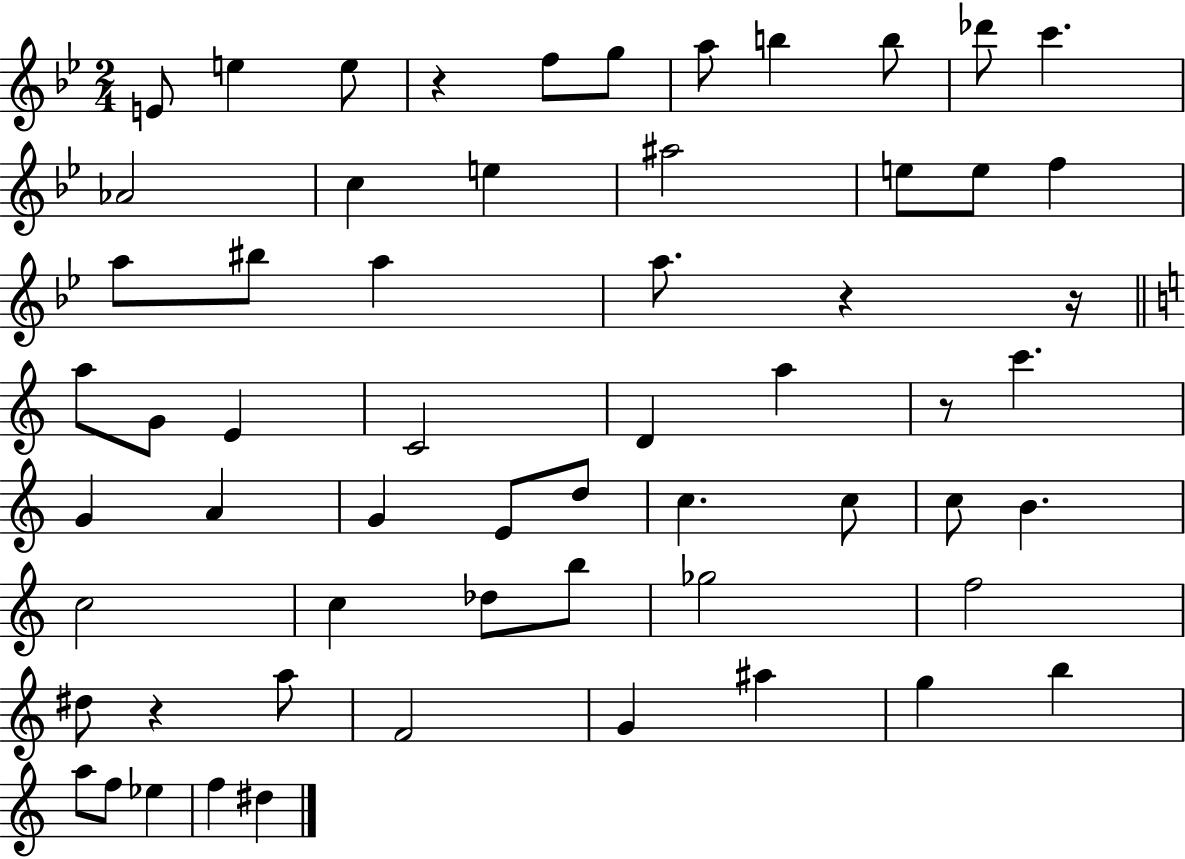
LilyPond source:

{
  \clef treble
  \numericTimeSignature
  \time 2/4
  \key bes \major
  e'8 e''4 e''8 | r4 f''8 g''8 | a''8 b''4 b''8 | des'''8 c'''4. | \break aes'2 | c''4 e''4 | ais''2 | e''8 e''8 f''4 | \break a''8 bis''8 a''4 | a''8. r4 r16 | \bar "||" \break \key c \major a''8 g'8 e'4 | c'2 | d'4 a''4 | r8 c'''4. | \break g'4 a'4 | g'4 e'8 d''8 | c''4. c''8 | c''8 b'4. | \break c''2 | c''4 des''8 b''8 | ges''2 | f''2 | \break dis''8 r4 a''8 | f'2 | g'4 ais''4 | g''4 b''4 | \break a''8 f''8 ees''4 | f''4 dis''4 | \bar "|."
}